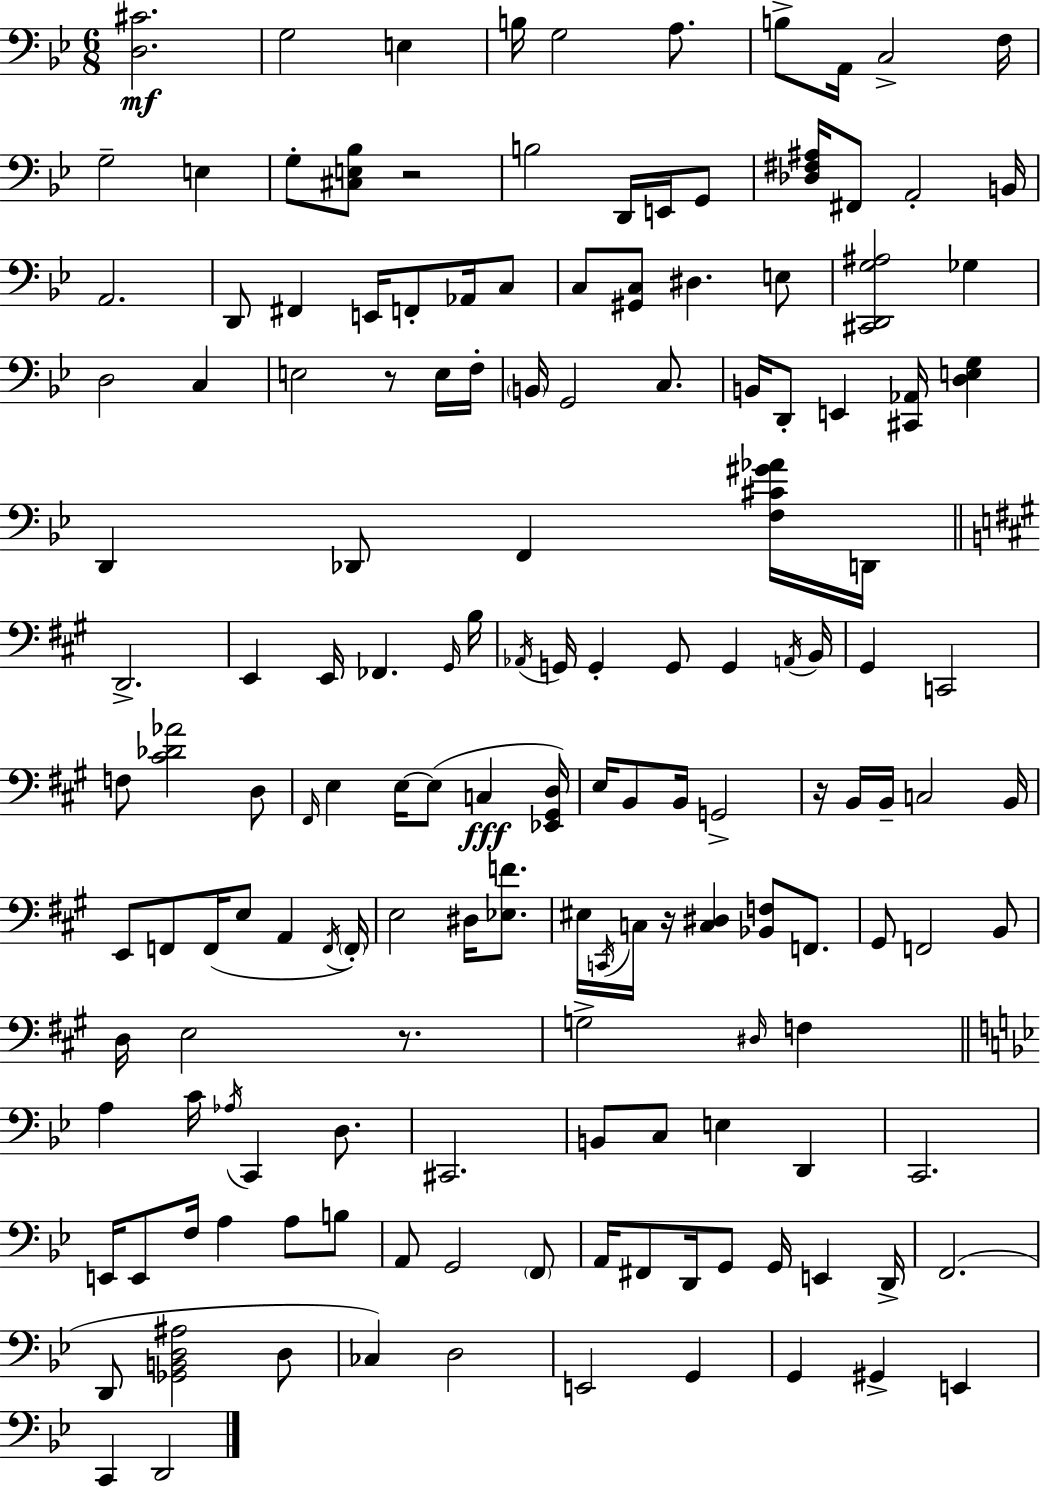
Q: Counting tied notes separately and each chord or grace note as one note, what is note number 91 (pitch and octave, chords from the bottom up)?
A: F2